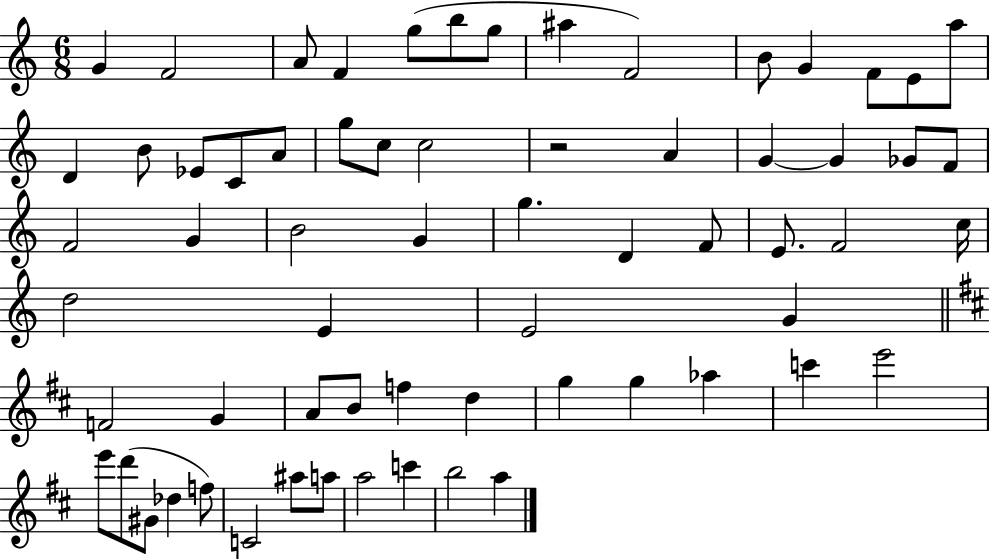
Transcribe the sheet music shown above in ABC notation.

X:1
T:
M:6/8
L:1/8
K:C
G2 F4 | A F2 (g b g | ^a2 F4) | B G2 F E a |
D2 B _E C A | g c c4 | z4 A2 | G2- G2 _G F |
F4 G2 | B4 G2 | g3 D2 F | E3/2 F4 c/2 |
d4 E2 | E4 G2 ||
K:Bm
=F4 G2 | A B =f2 d2 | g2 g2 _a2 | =c'2 e'4 |
e' (d' ^G _d2 =f) | =C4 ^a =a | a4 =c'2 | b4 a2 |]